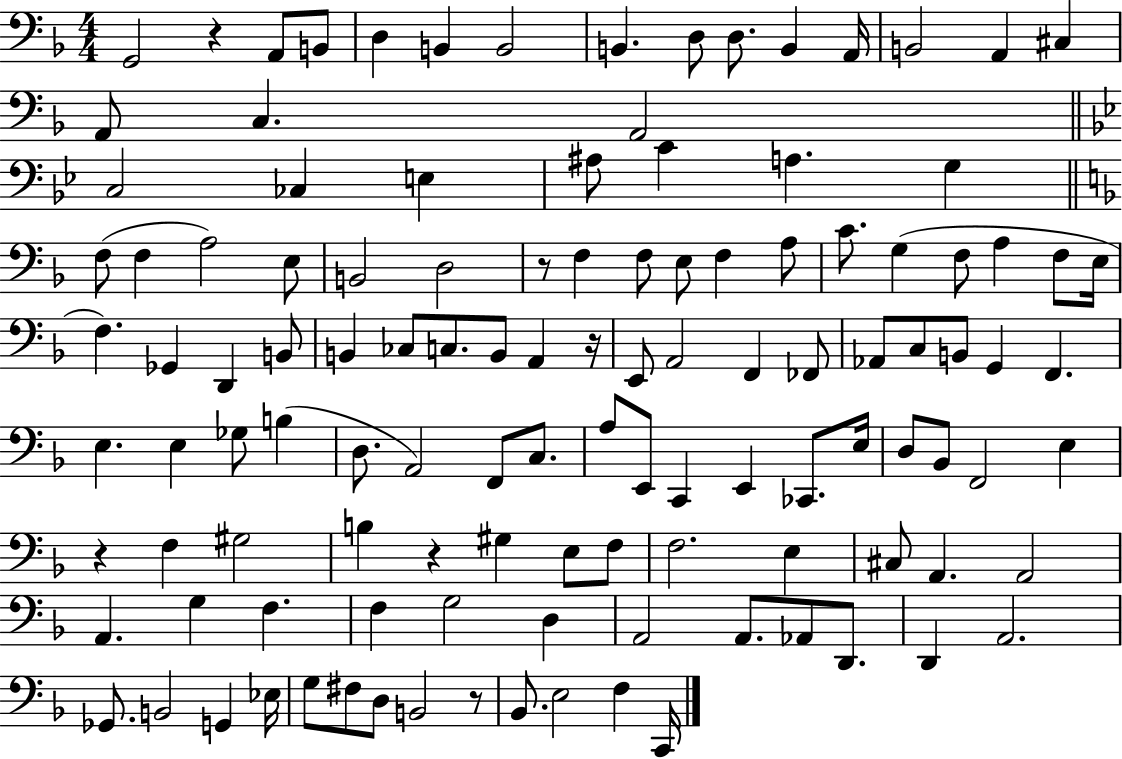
{
  \clef bass
  \numericTimeSignature
  \time 4/4
  \key f \major
  g,2 r4 a,8 b,8 | d4 b,4 b,2 | b,4. d8 d8. b,4 a,16 | b,2 a,4 cis4 | \break a,8 c4. a,2 | \bar "||" \break \key bes \major c2 ces4 e4 | ais8 c'4 a4. g4 | \bar "||" \break \key f \major f8( f4 a2) e8 | b,2 d2 | r8 f4 f8 e8 f4 a8 | c'8. g4( f8 a4 f8 e16 | \break f4.) ges,4 d,4 b,8 | b,4 ces8 c8. b,8 a,4 r16 | e,8 a,2 f,4 fes,8 | aes,8 c8 b,8 g,4 f,4. | \break e4. e4 ges8 b4( | d8. a,2) f,8 c8. | a8 e,8 c,4 e,4 ces,8. e16 | d8 bes,8 f,2 e4 | \break r4 f4 gis2 | b4 r4 gis4 e8 f8 | f2. e4 | cis8 a,4. a,2 | \break a,4. g4 f4. | f4 g2 d4 | a,2 a,8. aes,8 d,8. | d,4 a,2. | \break ges,8. b,2 g,4 ees16 | g8 fis8 d8 b,2 r8 | bes,8. e2 f4 c,16 | \bar "|."
}